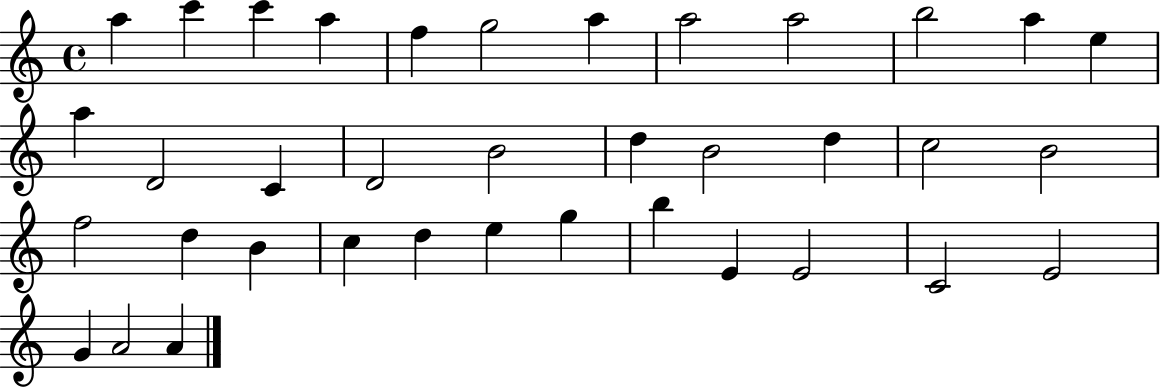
A5/q C6/q C6/q A5/q F5/q G5/h A5/q A5/h A5/h B5/h A5/q E5/q A5/q D4/h C4/q D4/h B4/h D5/q B4/h D5/q C5/h B4/h F5/h D5/q B4/q C5/q D5/q E5/q G5/q B5/q E4/q E4/h C4/h E4/h G4/q A4/h A4/q